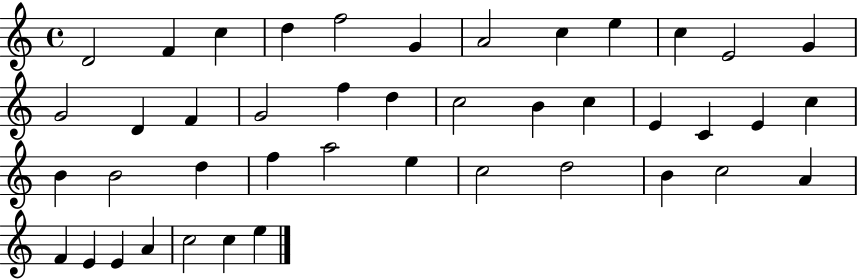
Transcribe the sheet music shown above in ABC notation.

X:1
T:
M:C
L:1/8
K:C
D4 F2 c2 | d2 f4 G2 | A4 c2 e2 | c2 E4 G2 |
G4 D2 F2 | G4 f2 d2 | c4 B2 c2 | E2 C2 E2 c2 |
B2 B4 d2 | f2 a4 e2 | c4 d4 | B2 c4 A2 |
F2 E2 E2 A2 | c4 c2 e2 |]